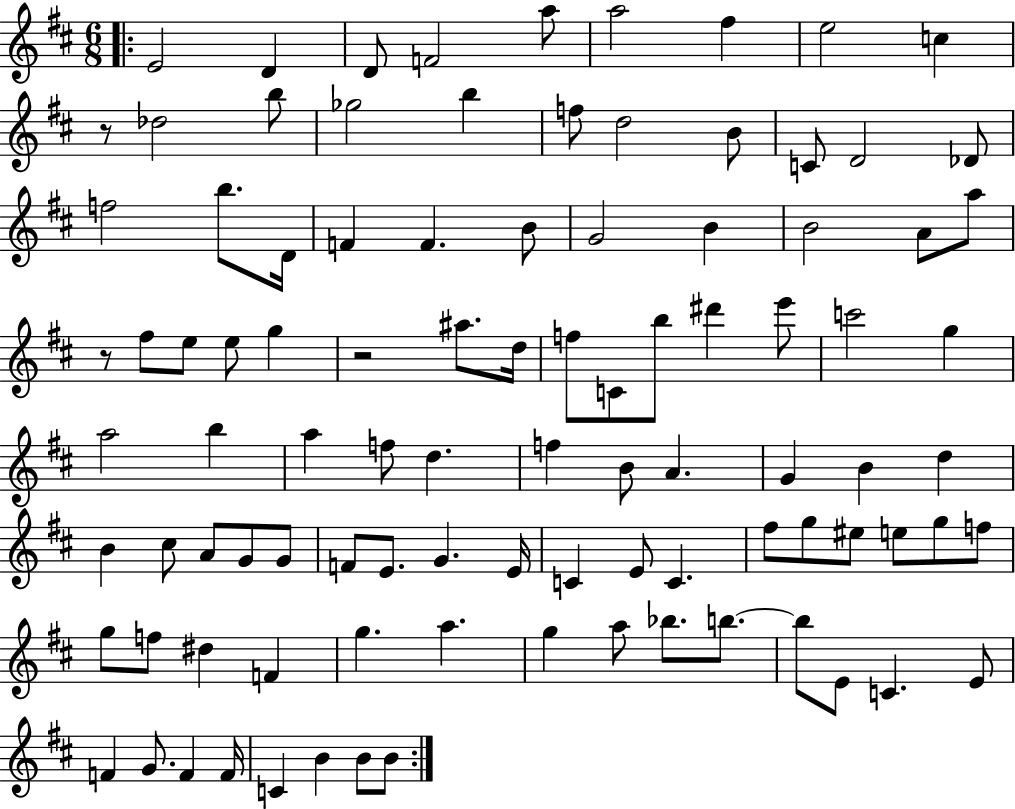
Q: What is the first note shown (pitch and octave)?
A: E4